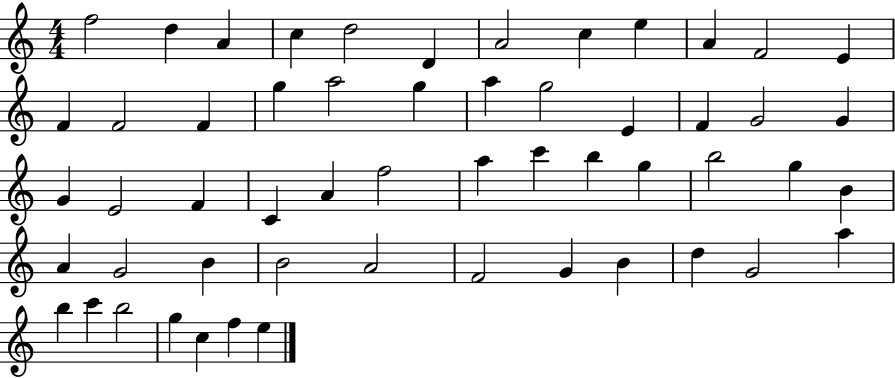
F5/h D5/q A4/q C5/q D5/h D4/q A4/h C5/q E5/q A4/q F4/h E4/q F4/q F4/h F4/q G5/q A5/h G5/q A5/q G5/h E4/q F4/q G4/h G4/q G4/q E4/h F4/q C4/q A4/q F5/h A5/q C6/q B5/q G5/q B5/h G5/q B4/q A4/q G4/h B4/q B4/h A4/h F4/h G4/q B4/q D5/q G4/h A5/q B5/q C6/q B5/h G5/q C5/q F5/q E5/q